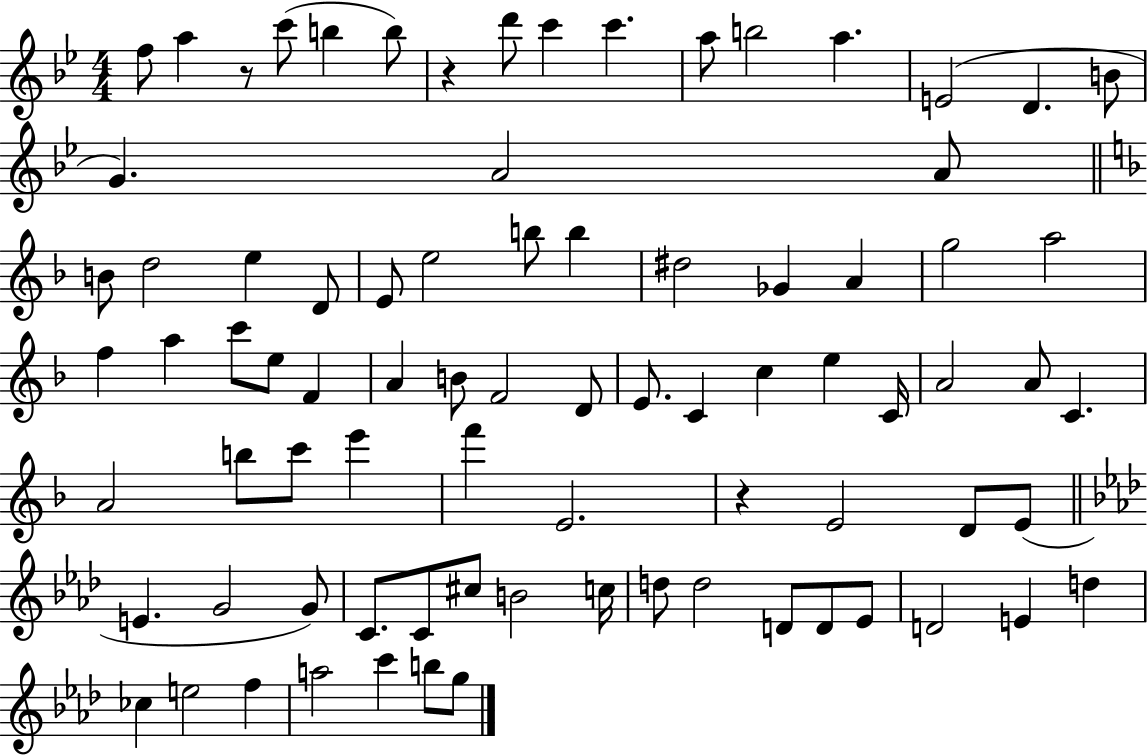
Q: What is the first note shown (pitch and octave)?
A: F5